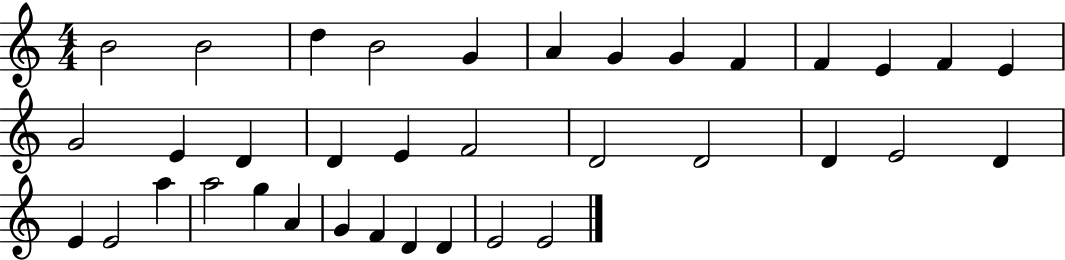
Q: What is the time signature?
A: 4/4